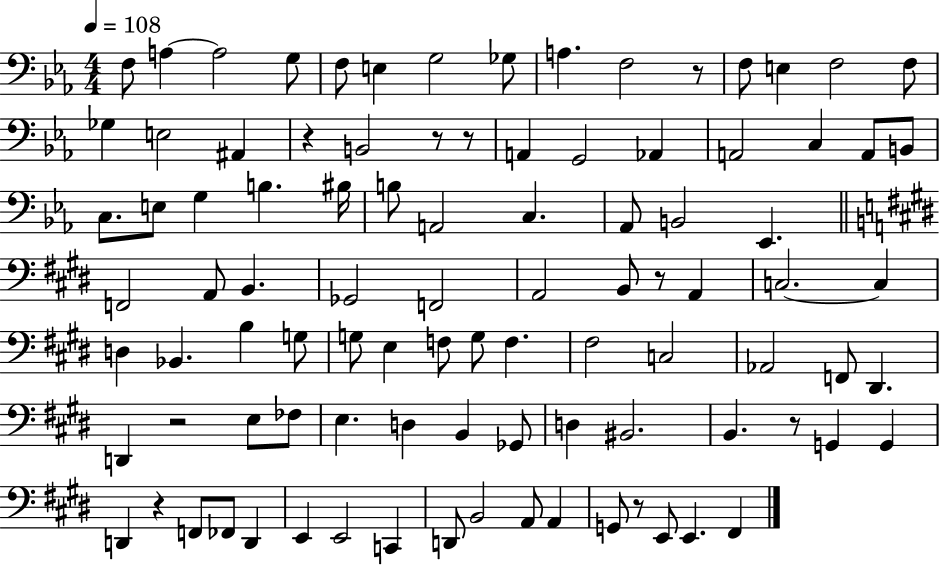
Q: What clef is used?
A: bass